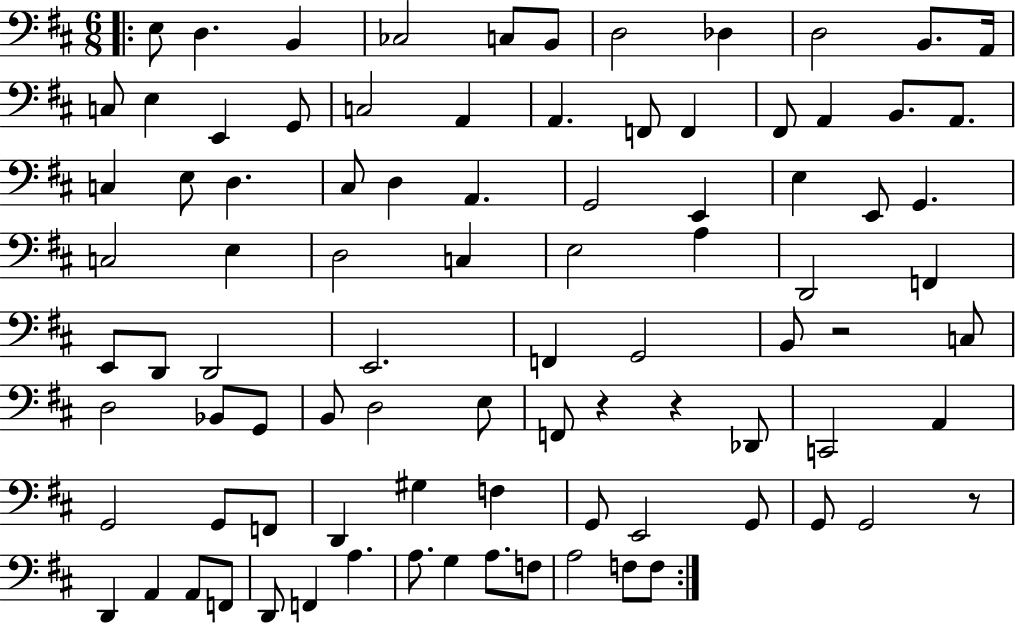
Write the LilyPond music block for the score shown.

{
  \clef bass
  \numericTimeSignature
  \time 6/8
  \key d \major
  \repeat volta 2 { \bar ".|:" e8 d4. b,4 | ces2 c8 b,8 | d2 des4 | d2 b,8. a,16 | \break c8 e4 e,4 g,8 | c2 a,4 | a,4. f,8 f,4 | fis,8 a,4 b,8. a,8. | \break c4 e8 d4. | cis8 d4 a,4. | g,2 e,4 | e4 e,8 g,4. | \break c2 e4 | d2 c4 | e2 a4 | d,2 f,4 | \break e,8 d,8 d,2 | e,2. | f,4 g,2 | b,8 r2 c8 | \break d2 bes,8 g,8 | b,8 d2 e8 | f,8 r4 r4 des,8 | c,2 a,4 | \break g,2 g,8 f,8 | d,4 gis4 f4 | g,8 e,2 g,8 | g,8 g,2 r8 | \break d,4 a,4 a,8 f,8 | d,8 f,4 a4. | a8. g4 a8. f8 | a2 f8 f8 | \break }
}